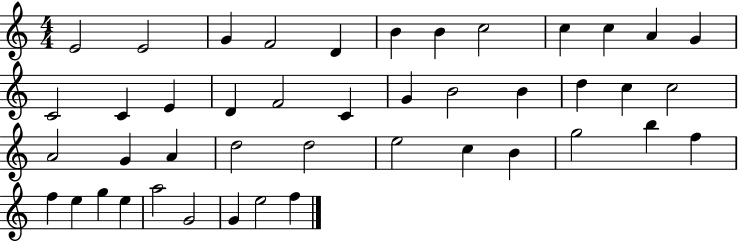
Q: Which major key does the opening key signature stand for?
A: C major